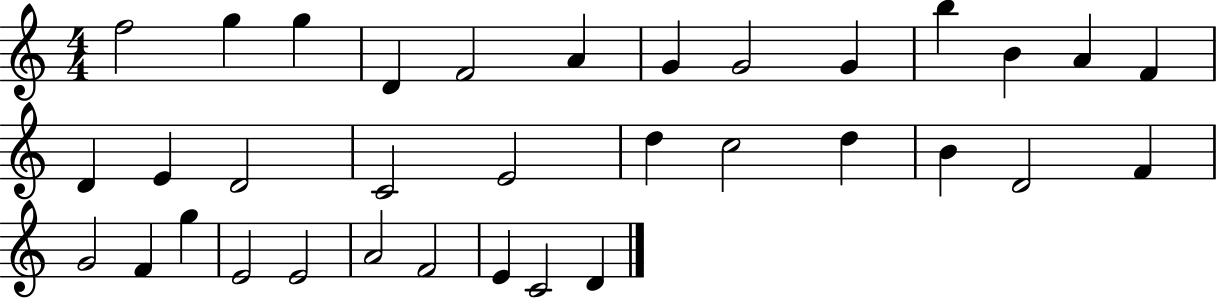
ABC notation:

X:1
T:
M:4/4
L:1/8
K:C
f4 g2 g2 | D2 F4 A2 | G2 G4 G2 | b2 B2 A2 F2 |
D2 E2 D4 | C4 E4 | d2 c4 d2 | B2 D4 F2 |
G4 F2 g2 | E4 E4 | A4 F4 | E2 C4 D2 |]